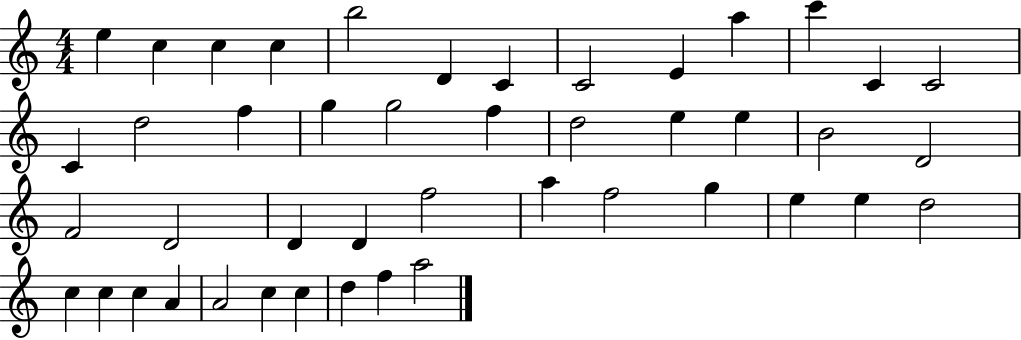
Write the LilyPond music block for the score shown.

{
  \clef treble
  \numericTimeSignature
  \time 4/4
  \key c \major
  e''4 c''4 c''4 c''4 | b''2 d'4 c'4 | c'2 e'4 a''4 | c'''4 c'4 c'2 | \break c'4 d''2 f''4 | g''4 g''2 f''4 | d''2 e''4 e''4 | b'2 d'2 | \break f'2 d'2 | d'4 d'4 f''2 | a''4 f''2 g''4 | e''4 e''4 d''2 | \break c''4 c''4 c''4 a'4 | a'2 c''4 c''4 | d''4 f''4 a''2 | \bar "|."
}